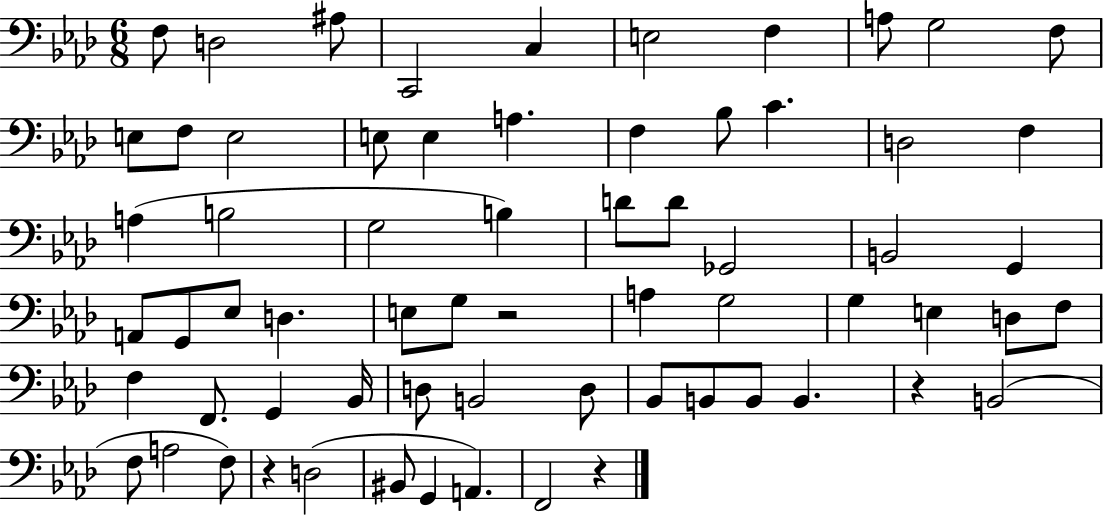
X:1
T:
M:6/8
L:1/8
K:Ab clef=bass
F, =D,4 ^A, | C,,4 C,2 | =E,4 F,2 | =A, G,4 F, |
=E, F, =E,4 | =E, =E,2 =A,3 | F,2 B, C3 | =D,4 F,2 |
(=A,2 =B,4 | G,4 =B,2) | =D =D _G,,4 | =B,,4 G,,2 |
=A,, G,, E, =D,3 | =E, G, z4 | =A,2 G,4 | G,2 =E,2 =D, F, |
F,2 F,,3/2 G,,2 B,,/2 | =D, =B,,4 =D, | B,, =B,, =B,, =B,,3 | z2 (=B,,4 |
F, =A,4 F,) | z2 (=D,4 | ^B,, G,,2 =A,,3) | F,,4 z2 |]